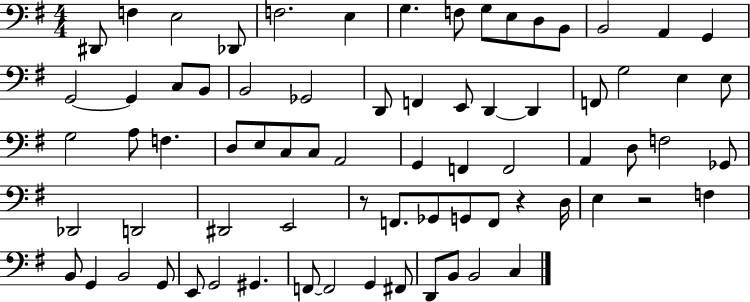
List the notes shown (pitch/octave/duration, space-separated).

D#2/e F3/q E3/h Db2/e F3/h. E3/q G3/q. F3/e G3/e E3/e D3/e B2/e B2/h A2/q G2/q G2/h G2/q C3/e B2/e B2/h Gb2/h D2/e F2/q E2/e D2/q D2/q F2/e G3/h E3/q E3/e G3/h A3/e F3/q. D3/e E3/e C3/e C3/e A2/h G2/q F2/q F2/h A2/q D3/e F3/h Gb2/e Db2/h D2/h D#2/h E2/h R/e F2/e. Gb2/e G2/e F2/e R/q D3/s E3/q R/h F3/q B2/e G2/q B2/h G2/e E2/e G2/h G#2/q. F2/e F2/h G2/q F#2/e D2/e B2/e B2/h C3/q